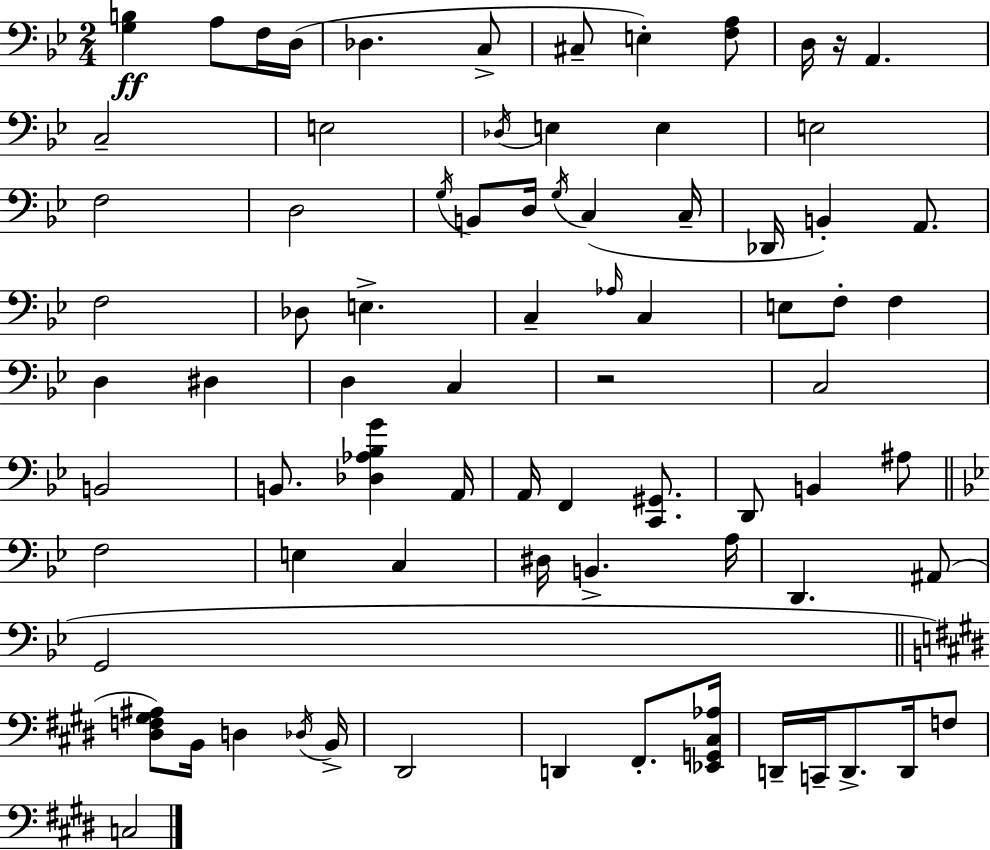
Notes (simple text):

[G3,B3]/q A3/e F3/s D3/s Db3/q. C3/e C#3/e E3/q [F3,A3]/e D3/s R/s A2/q. C3/h E3/h {Db3/s} E3/q E3/q E3/h F3/h D3/h {G3/s} B2/e D3/s {G3/s} C3/q C3/s Db2/s B2/q A2/e. F3/h Db3/e E3/q. C3/q {Ab3/s} C3/q E3/e F3/e F3/q D3/q D#3/q D3/q C3/q R/h C3/h B2/h B2/e. [Db3,Ab3,Bb3,G4]/q A2/s A2/s F2/q [C2,G#2]/e. D2/e B2/q A#3/e F3/h E3/q C3/q D#3/s B2/q. A3/s D2/q. A#2/e G2/h [D#3,F3,G#3,A#3]/e B2/s D3/q {Db3/s} B2/s D#2/h D2/q F#2/e. [Eb2,G2,C#3,Ab3]/s D2/s C2/s D2/e. D2/s F3/e C3/h